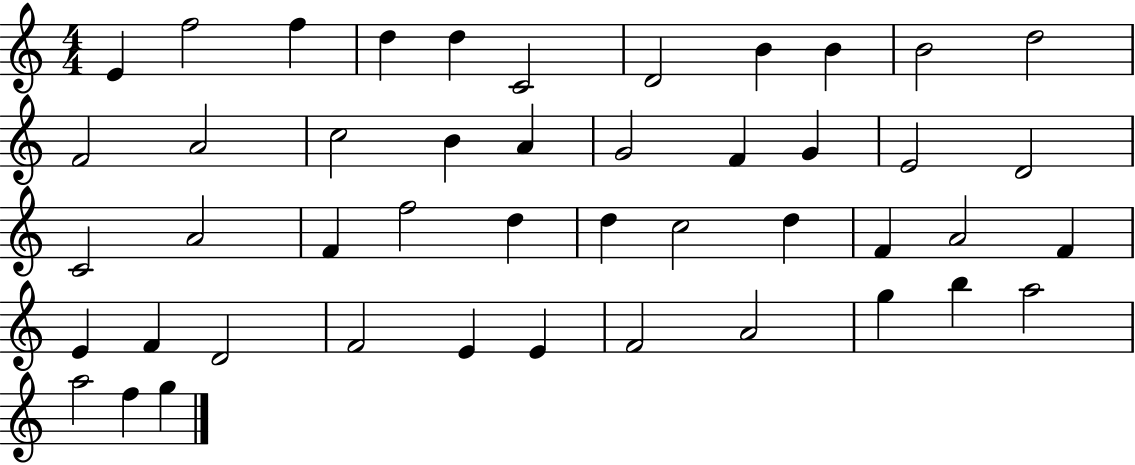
E4/q F5/h F5/q D5/q D5/q C4/h D4/h B4/q B4/q B4/h D5/h F4/h A4/h C5/h B4/q A4/q G4/h F4/q G4/q E4/h D4/h C4/h A4/h F4/q F5/h D5/q D5/q C5/h D5/q F4/q A4/h F4/q E4/q F4/q D4/h F4/h E4/q E4/q F4/h A4/h G5/q B5/q A5/h A5/h F5/q G5/q